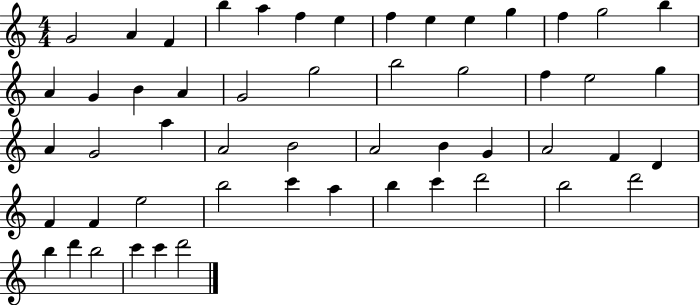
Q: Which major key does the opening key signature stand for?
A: C major